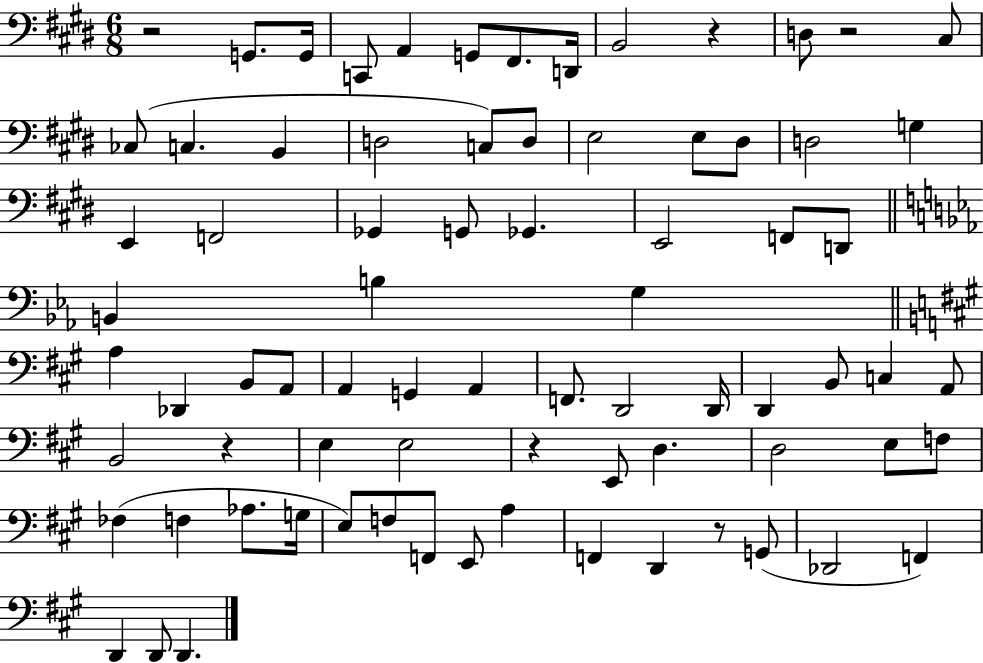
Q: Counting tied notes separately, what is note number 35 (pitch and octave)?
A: B2